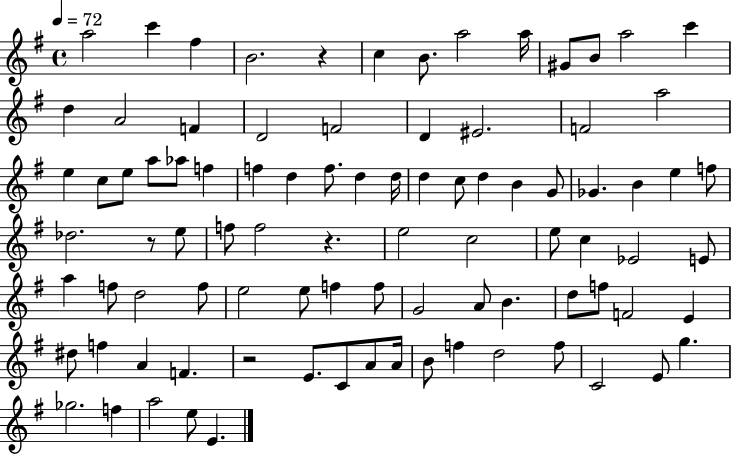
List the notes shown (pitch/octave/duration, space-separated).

A5/h C6/q F#5/q B4/h. R/q C5/q B4/e. A5/h A5/s G#4/e B4/e A5/h C6/q D5/q A4/h F4/q D4/h F4/h D4/q E#4/h. F4/h A5/h E5/q C5/e E5/e A5/e Ab5/e F5/q F5/q D5/q F5/e. D5/q D5/s D5/q C5/e D5/q B4/q G4/e Gb4/q. B4/q E5/q F5/e Db5/h. R/e E5/e F5/e F5/h R/q. E5/h C5/h E5/e C5/q Eb4/h E4/e A5/q F5/e D5/h F5/e E5/h E5/e F5/q F5/e G4/h A4/e B4/q. D5/e F5/e F4/h E4/q D#5/e F5/q A4/q F4/q. R/h E4/e. C4/e A4/e A4/s B4/e F5/q D5/h F5/e C4/h E4/e G5/q. Gb5/h. F5/q A5/h E5/e E4/q.